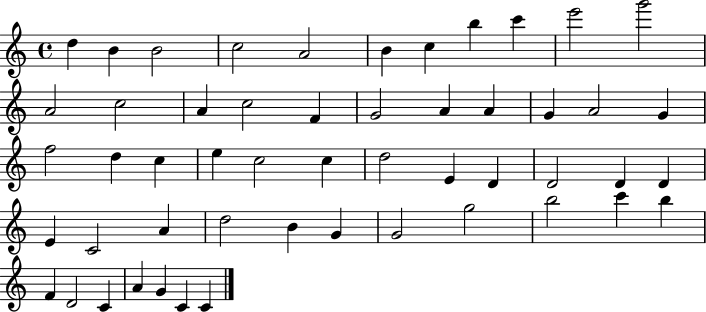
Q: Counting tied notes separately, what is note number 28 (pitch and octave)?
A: C5